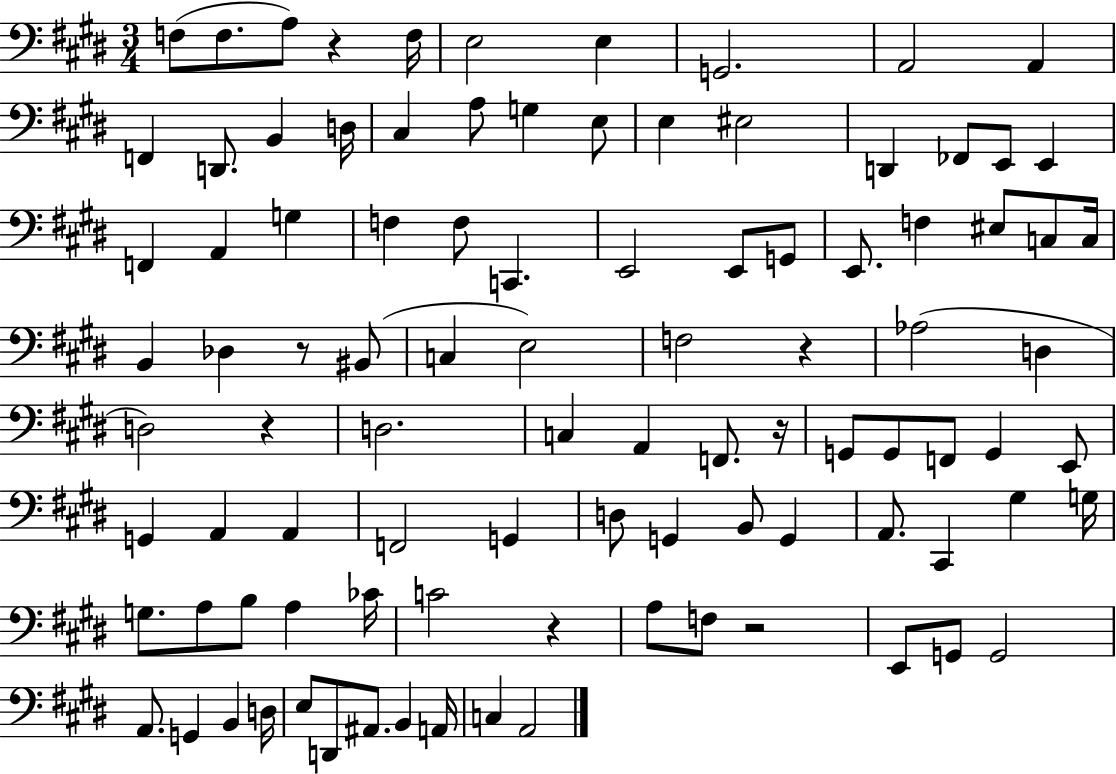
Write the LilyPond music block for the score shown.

{
  \clef bass
  \numericTimeSignature
  \time 3/4
  \key e \major
  f8( f8. a8) r4 f16 | e2 e4 | g,2. | a,2 a,4 | \break f,4 d,8. b,4 d16 | cis4 a8 g4 e8 | e4 eis2 | d,4 fes,8 e,8 e,4 | \break f,4 a,4 g4 | f4 f8 c,4. | e,2 e,8 g,8 | e,8. f4 eis8 c8 c16 | \break b,4 des4 r8 bis,8( | c4 e2) | f2 r4 | aes2( d4 | \break d2) r4 | d2. | c4 a,4 f,8. r16 | g,8 g,8 f,8 g,4 e,8 | \break g,4 a,4 a,4 | f,2 g,4 | d8 g,4 b,8 g,4 | a,8. cis,4 gis4 g16 | \break g8. a8 b8 a4 ces'16 | c'2 r4 | a8 f8 r2 | e,8 g,8 g,2 | \break a,8. g,4 b,4 d16 | e8 d,8 ais,8. b,4 a,16 | c4 a,2 | \bar "|."
}